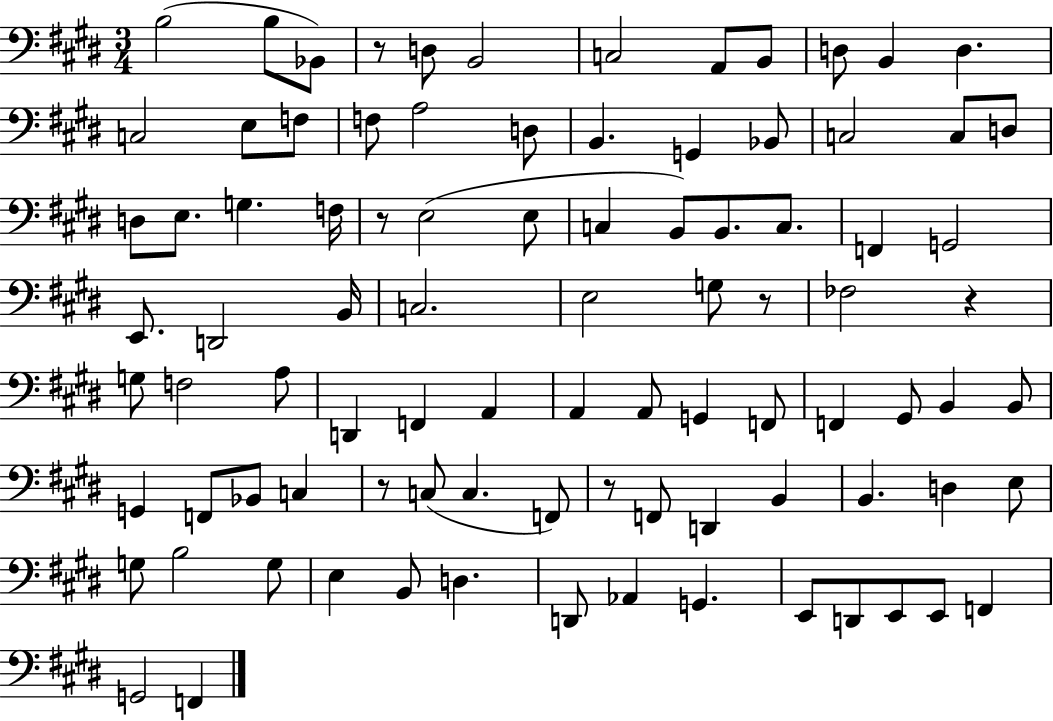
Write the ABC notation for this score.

X:1
T:
M:3/4
L:1/8
K:E clef=bass
(B,4 B, _B,,) | z =D, B,,4 | =C,4 A,, B,, | =D, B,,2 =D,3 |
=C,4 E, =F, | =F, A,4 =D, | B,,3 =G,,2 _B,, | =C,4 =C, =D, |
=D, E,3/2 =G,3 =F,/2 | z (E,4 E, | =C,2 B,,) B,,3/2 =C,3/2 | =F,,2 =G,,4 |
E,,3/2 =D,,4 B,,/2 | =C,6 | E,4 =G, z | _F,4 z2 |
=G, =F,4 A, | =D,,2 =F,,2 A,,2 | A,,2 A,, =G,,2 =F,, | =F,,2 G,, B,,2 B,, |
=G,,2 =F,, _B,, =C,2 | z (=C, =C,3 =F,,) | z =F,, =D,,2 B,,2 | B,,3 =D,2 E, |
=G, B,4 =G, | E,2 B,, =D,3 | =D,, _A,,2 =G,,3 | E,, =D,, E,, E,, =F,,2 |
=G,,4 =F,,2 |]